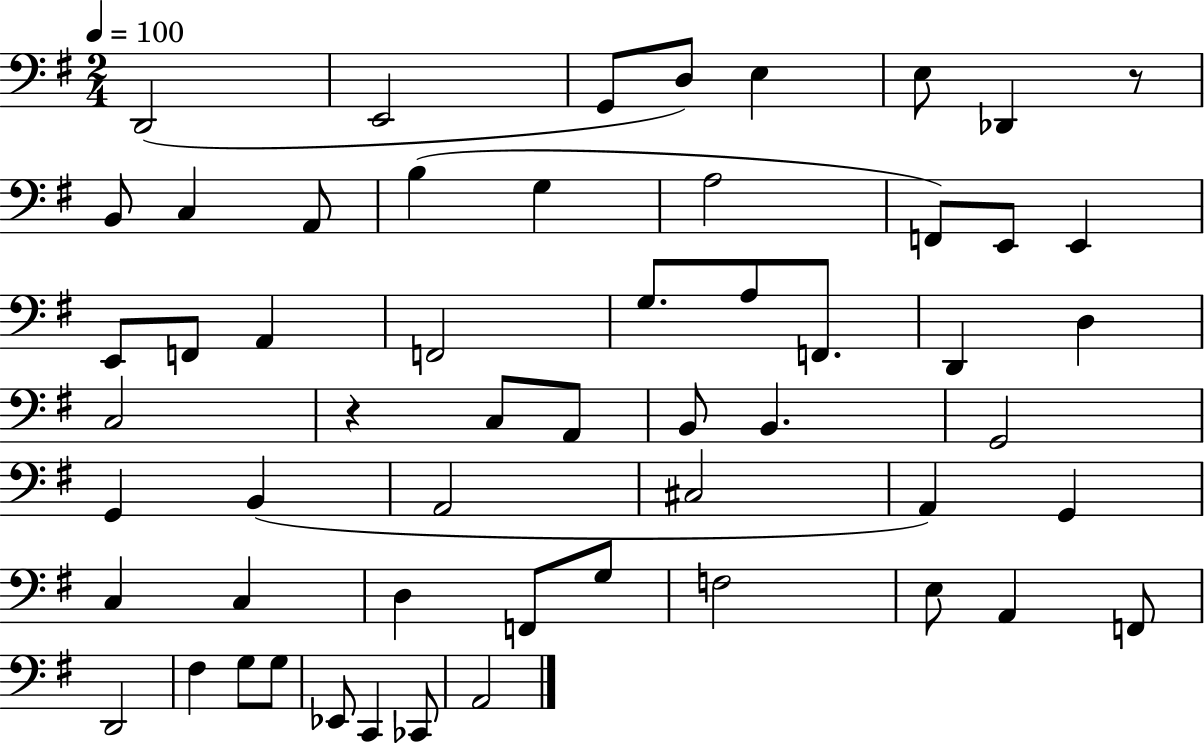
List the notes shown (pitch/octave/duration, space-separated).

D2/h E2/h G2/e D3/e E3/q E3/e Db2/q R/e B2/e C3/q A2/e B3/q G3/q A3/h F2/e E2/e E2/q E2/e F2/e A2/q F2/h G3/e. A3/e F2/e. D2/q D3/q C3/h R/q C3/e A2/e B2/e B2/q. G2/h G2/q B2/q A2/h C#3/h A2/q G2/q C3/q C3/q D3/q F2/e G3/e F3/h E3/e A2/q F2/e D2/h F#3/q G3/e G3/e Eb2/e C2/q Cb2/e A2/h